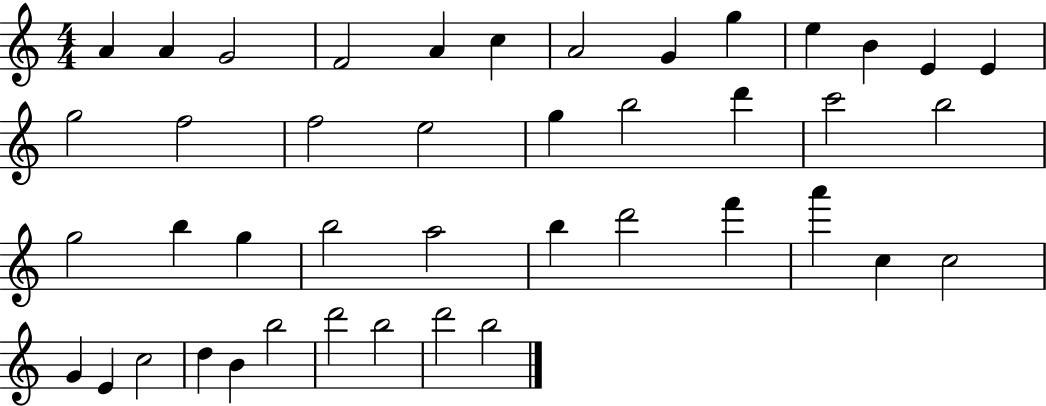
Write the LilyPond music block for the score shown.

{
  \clef treble
  \numericTimeSignature
  \time 4/4
  \key c \major
  a'4 a'4 g'2 | f'2 a'4 c''4 | a'2 g'4 g''4 | e''4 b'4 e'4 e'4 | \break g''2 f''2 | f''2 e''2 | g''4 b''2 d'''4 | c'''2 b''2 | \break g''2 b''4 g''4 | b''2 a''2 | b''4 d'''2 f'''4 | a'''4 c''4 c''2 | \break g'4 e'4 c''2 | d''4 b'4 b''2 | d'''2 b''2 | d'''2 b''2 | \break \bar "|."
}